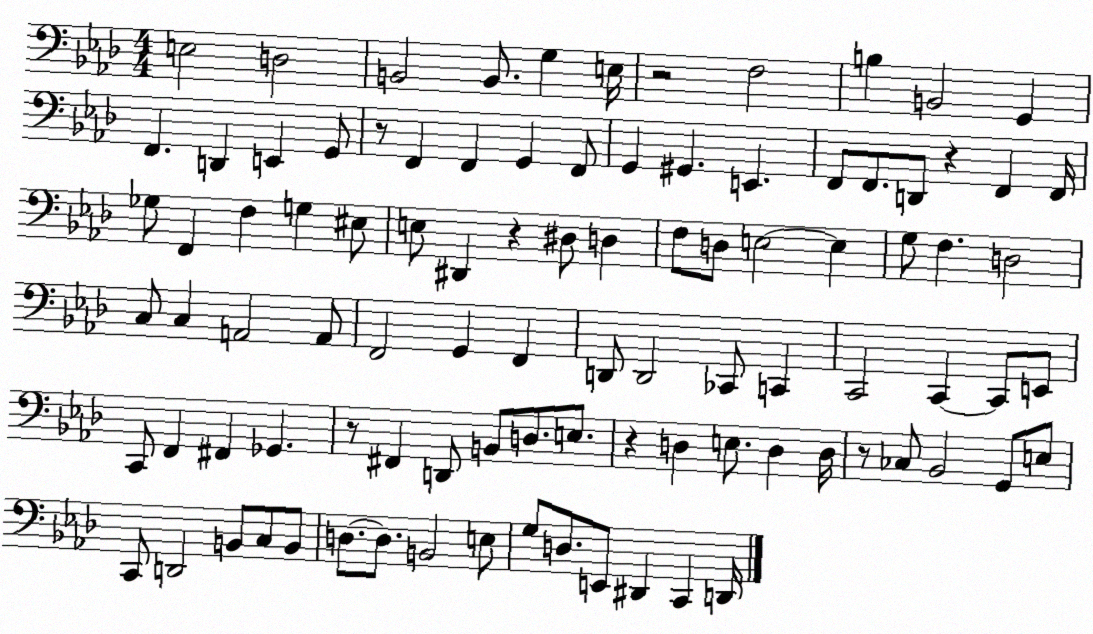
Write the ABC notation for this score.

X:1
T:
M:4/4
L:1/8
K:Ab clef=bass
=E,4 =D,4 | =B,,4 =B,,3/2 G,2 =E,/2 | z4 F,4 | =B,2 =B,,4 G,,2 |
F,,3 =D,,2 =E,,2 G,, | z F,,2 F,,2 G,,2 F,, | G,,2 ^G,,3 =E,,3 | F,, F,,3/2 =D,, z2 F,,2 F,,/2 |
_G, F,,2 F,2 =G,2 ^E, | =E, ^D,,2 z2 ^D, =D,2 | F, =D, =E,4- =E,2 | G, F,3 =D,4 |
C, C,2 =A,,4 =A,, | F,,4 G,,2 F,,2 | =D,, =D,,4 _C,, =C,,2 | C,,4 C,,2- C,, =E,, |
C,, F,,2 ^F,,2 _G,,3 | z ^F,,2 =D,, =B,, =D,3/2 =E,3/2 | z2 =D,2 =E,3/2 =D,2 =D,/2 | z _C, B,,4 G,, =E, |
C,, =D,,4 =B,, C, =B,, | =D,3/2- =D,3/2 =B,,4 =E, | G, =D,3/2 =E,, ^D,,2 C,,2 =D,,/2 |]